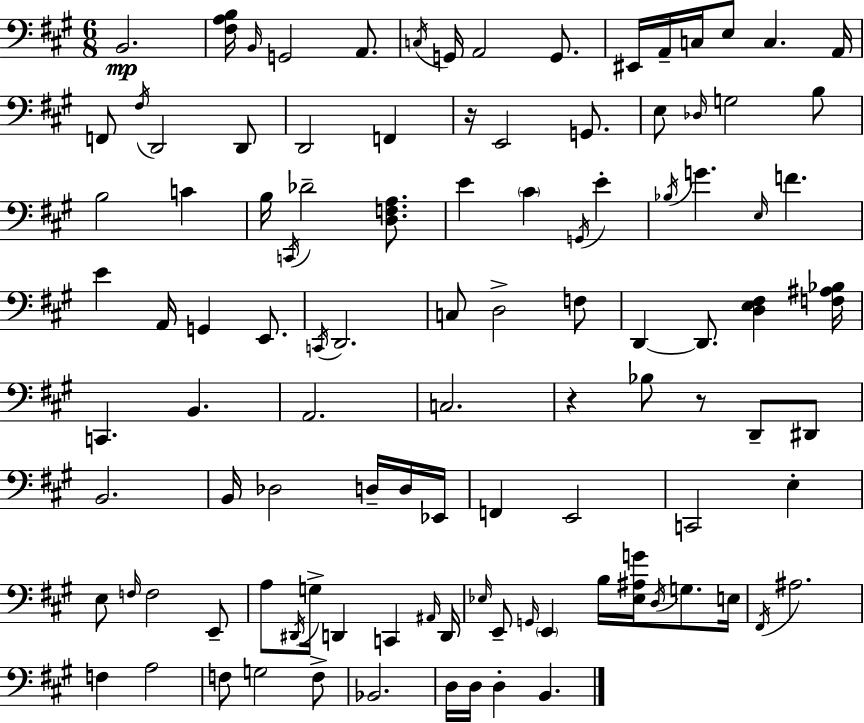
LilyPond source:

{
  \clef bass
  \numericTimeSignature
  \time 6/8
  \key a \major
  b,2.\mp | <fis a b>16 \grace { b,16 } g,2 a,8. | \acciaccatura { c16 } g,16 a,2 g,8. | eis,16 a,16-- c16 e8 c4. a,16 | \break f,8 \acciaccatura { fis16 } d,2 d,8 | d,2 f,4 | r16 e,2 g,8. | e8 \grace { des16 } g2 b8 | \break b2 c'4 | b16 \acciaccatura { c,16 } des'2-- <d f a>8. | e'4 \parenthesize cis'4 \acciaccatura { g,16 } e'4-. | \acciaccatura { bes16 } g'4. \grace { e16 } f'4. | \break e'4 a,16 g,4 e,8. | \acciaccatura { c,16 } d,2. | c8 d2-> f8 | d,4~ d,8. <d e fis>4 <f ais bes>16 | \break c,4. b,4. | a,2. | c2. | r4 bes8 r8 d,8-- dis,8 | \break b,2. | b,16 des2 d16-- d16 ees,16 | f,4 e,2 | c,2 e4-. | \break e8 \grace { f16 } f2 e,8-- | a8 \acciaccatura { dis,16 } g16-> d,4 c,4 \grace { ais,16 } d,16 | \grace { ees16 } e,8-- \grace { g,16 } \parenthesize e,4 b16 <ees ais g'>16 \acciaccatura { d16 } g8. e16 | \acciaccatura { fis,16 } ais2. | \break f4 a2 | f8 g2 f8-> | bes,2. | d16 d16 d4-. b,4. | \break \bar "|."
}